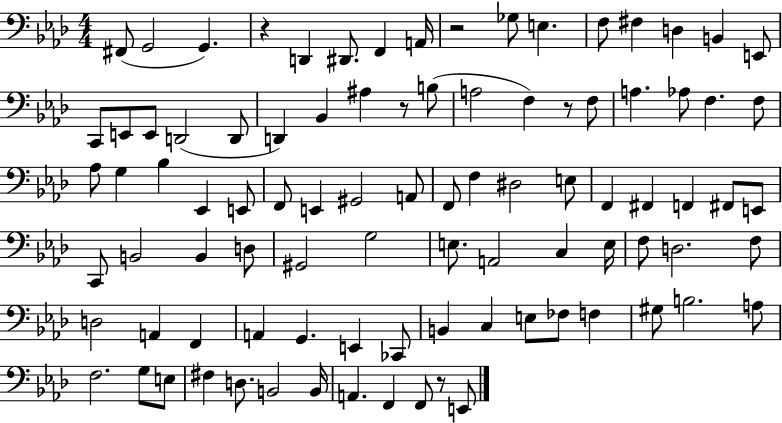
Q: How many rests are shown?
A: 5